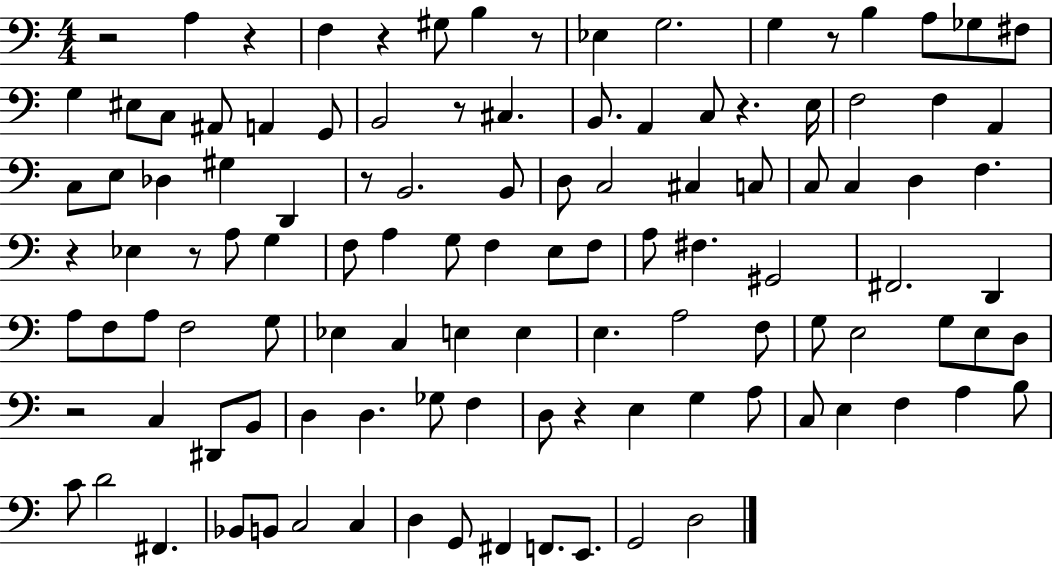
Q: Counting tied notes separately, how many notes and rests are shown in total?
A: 114